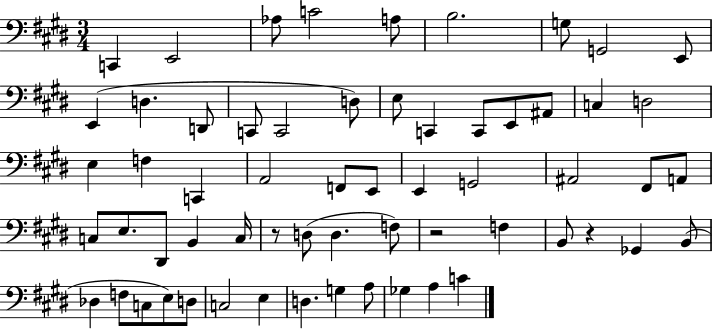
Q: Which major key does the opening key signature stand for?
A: E major